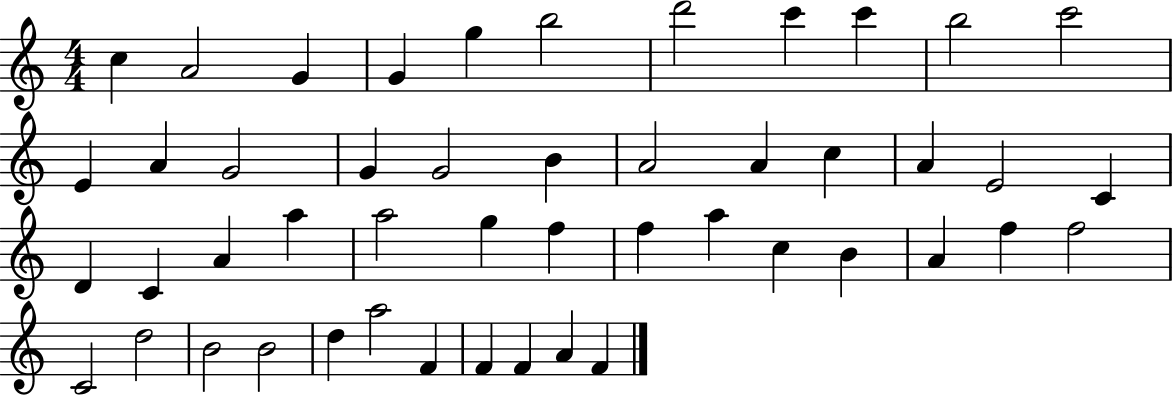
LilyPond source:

{
  \clef treble
  \numericTimeSignature
  \time 4/4
  \key c \major
  c''4 a'2 g'4 | g'4 g''4 b''2 | d'''2 c'''4 c'''4 | b''2 c'''2 | \break e'4 a'4 g'2 | g'4 g'2 b'4 | a'2 a'4 c''4 | a'4 e'2 c'4 | \break d'4 c'4 a'4 a''4 | a''2 g''4 f''4 | f''4 a''4 c''4 b'4 | a'4 f''4 f''2 | \break c'2 d''2 | b'2 b'2 | d''4 a''2 f'4 | f'4 f'4 a'4 f'4 | \break \bar "|."
}